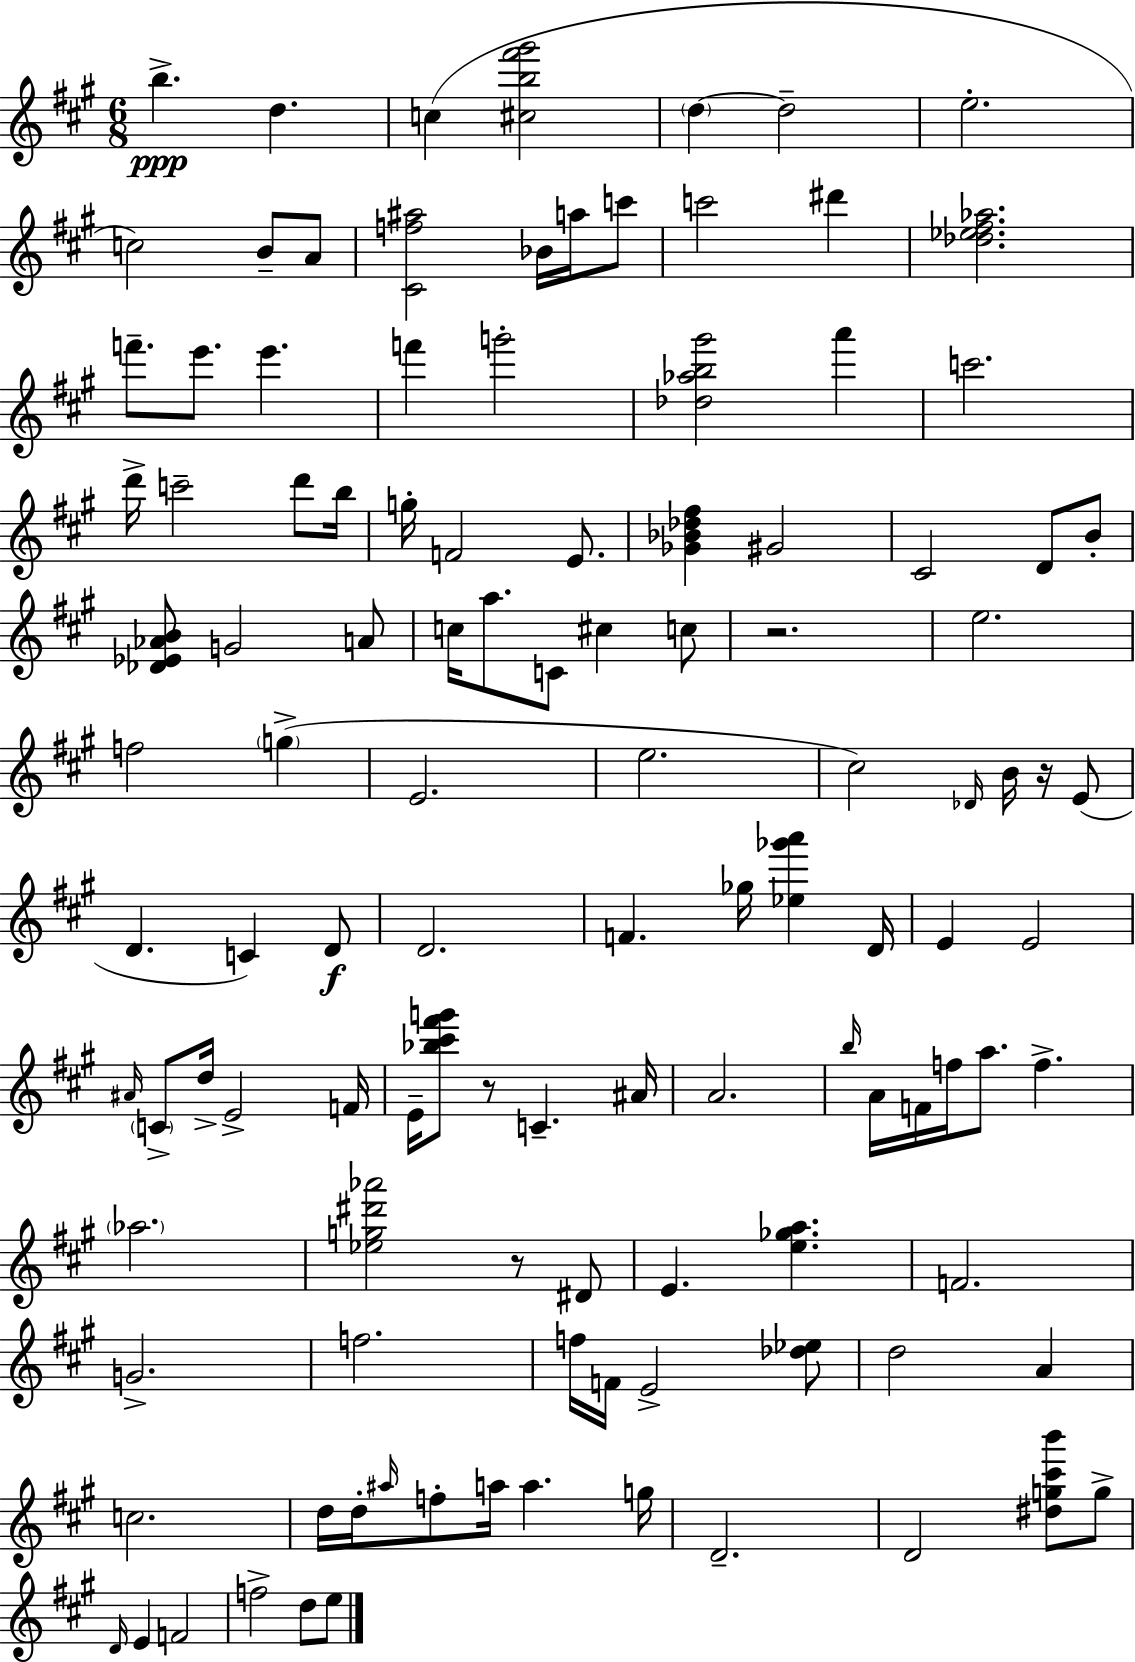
B5/q. D5/q. C5/q [C#5,B5,F#6,G#6]/h D5/q D5/h E5/h. C5/h B4/e A4/e [C#4,F5,A#5]/h Bb4/s A5/s C6/e C6/h D#6/q [Db5,Eb5,F#5,Ab5]/h. F6/e. E6/e. E6/q. F6/q G6/h [Db5,Ab5,B5,G#6]/h A6/q C6/h. D6/s C6/h D6/e B5/s G5/s F4/h E4/e. [Gb4,Bb4,Db5,F#5]/q G#4/h C#4/h D4/e B4/e [Db4,Eb4,Ab4,B4]/e G4/h A4/e C5/s A5/e. C4/e C#5/q C5/e R/h. E5/h. F5/h G5/q E4/h. E5/h. C#5/h {Db4/s} B4/s R/s E4/e D4/q. C4/q D4/e D4/h. F4/q. Gb5/s [Eb5,Gb6,A6]/q D4/s E4/q E4/h {A#4/s} C4/e D5/s E4/h F4/s E4/s [Bb5,C#6,F#6,G6]/e R/e C4/q. A#4/s A4/h. {B5/s} A4/s F4/s F5/s A5/e. F5/q. Ab5/h. [Eb5,G5,D#6,Ab6]/h R/e D#4/e E4/q. [E5,Gb5,A5]/q. F4/h. G4/h. F5/h. F5/s F4/s E4/h [Db5,Eb5]/e D5/h A4/q C5/h. D5/s D5/s {A#5/s} F5/e A5/s A5/q. G5/s D4/h. D4/h [D#5,G5,C#6,B6]/e G5/e {D4/s} E4/q F4/h F5/h D5/e E5/e